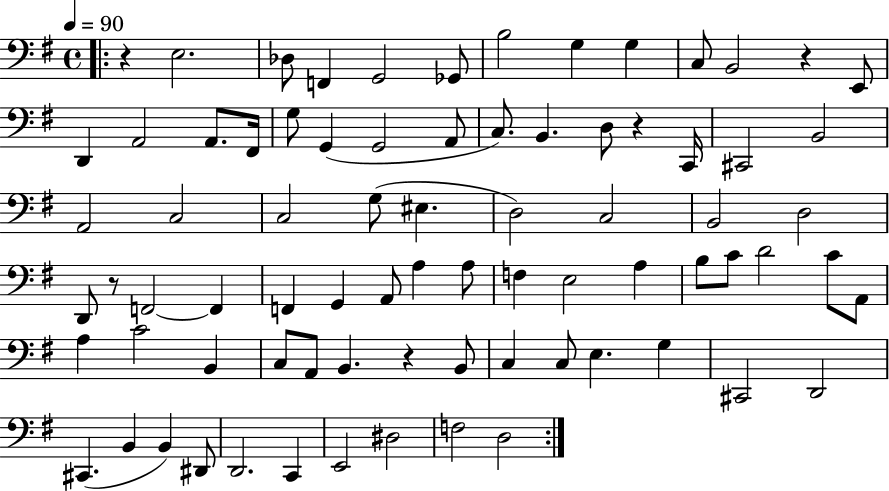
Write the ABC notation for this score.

X:1
T:
M:C
L:1/8
Q:1/4=90
K:G clef=bass
|: z2 E,6 | _D, =F,,2 G,,4 _G,, | B,4 G,2 G,2 | C, B,,4 z2 E,, |
D,,2 A,,4 A,,3/2 F,,/2 | G, (G,,2 G,,4 A,, | C,3/2) B,,3 D, z2 C,,/2 | ^C,,4 B,,4 |
A,,4 C,4 | C,4 (G, ^E,3 | D,4) C,4 | B,,4 D,4 |
D,, z =F,,4- =F,,2 | =F,,2 G,,2 A,, A,2 A, | =F,2 E,4 A,2 | B, C D4 C A,, |
A,2 C4 B,,2 | C, A,, B,,3 z2 B,, | C,2 C, E,3 G,2 | ^C,,4 D,,4 |
(^C,,3 B,,2 B,,2) ^D,, | D,,6 C,,2 | E,,4 ^D,4 | =F,4 D,4 :|